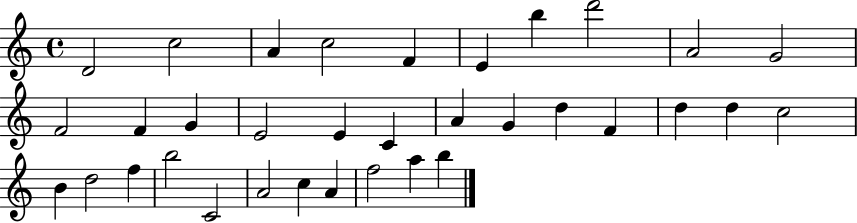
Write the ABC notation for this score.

X:1
T:
M:C
L:1/8
K:C
D4 c4 | A2 c4 F2 | E2 b2 d'4 | A4 G4 |
F4 F2 G2 | E4 E2 C2 | A2 G2 d2 F2 | d2 d2 c4 |
B2 d4 f2 | b4 C4 | A4 c2 A2 | f4 a2 b2 |]